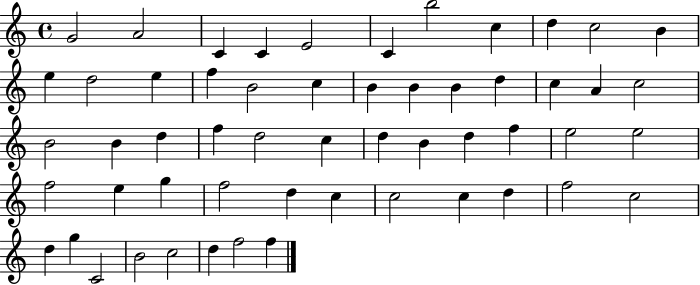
G4/h A4/h C4/q C4/q E4/h C4/q B5/h C5/q D5/q C5/h B4/q E5/q D5/h E5/q F5/q B4/h C5/q B4/q B4/q B4/q D5/q C5/q A4/q C5/h B4/h B4/q D5/q F5/q D5/h C5/q D5/q B4/q D5/q F5/q E5/h E5/h F5/h E5/q G5/q F5/h D5/q C5/q C5/h C5/q D5/q F5/h C5/h D5/q G5/q C4/h B4/h C5/h D5/q F5/h F5/q